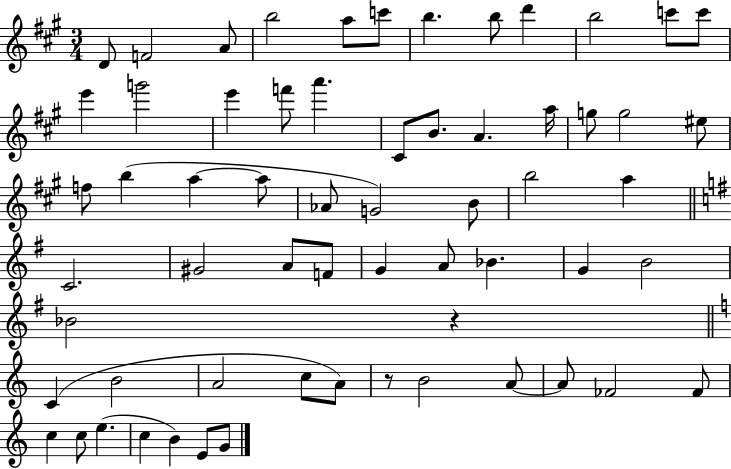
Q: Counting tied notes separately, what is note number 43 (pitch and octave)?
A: Bb4